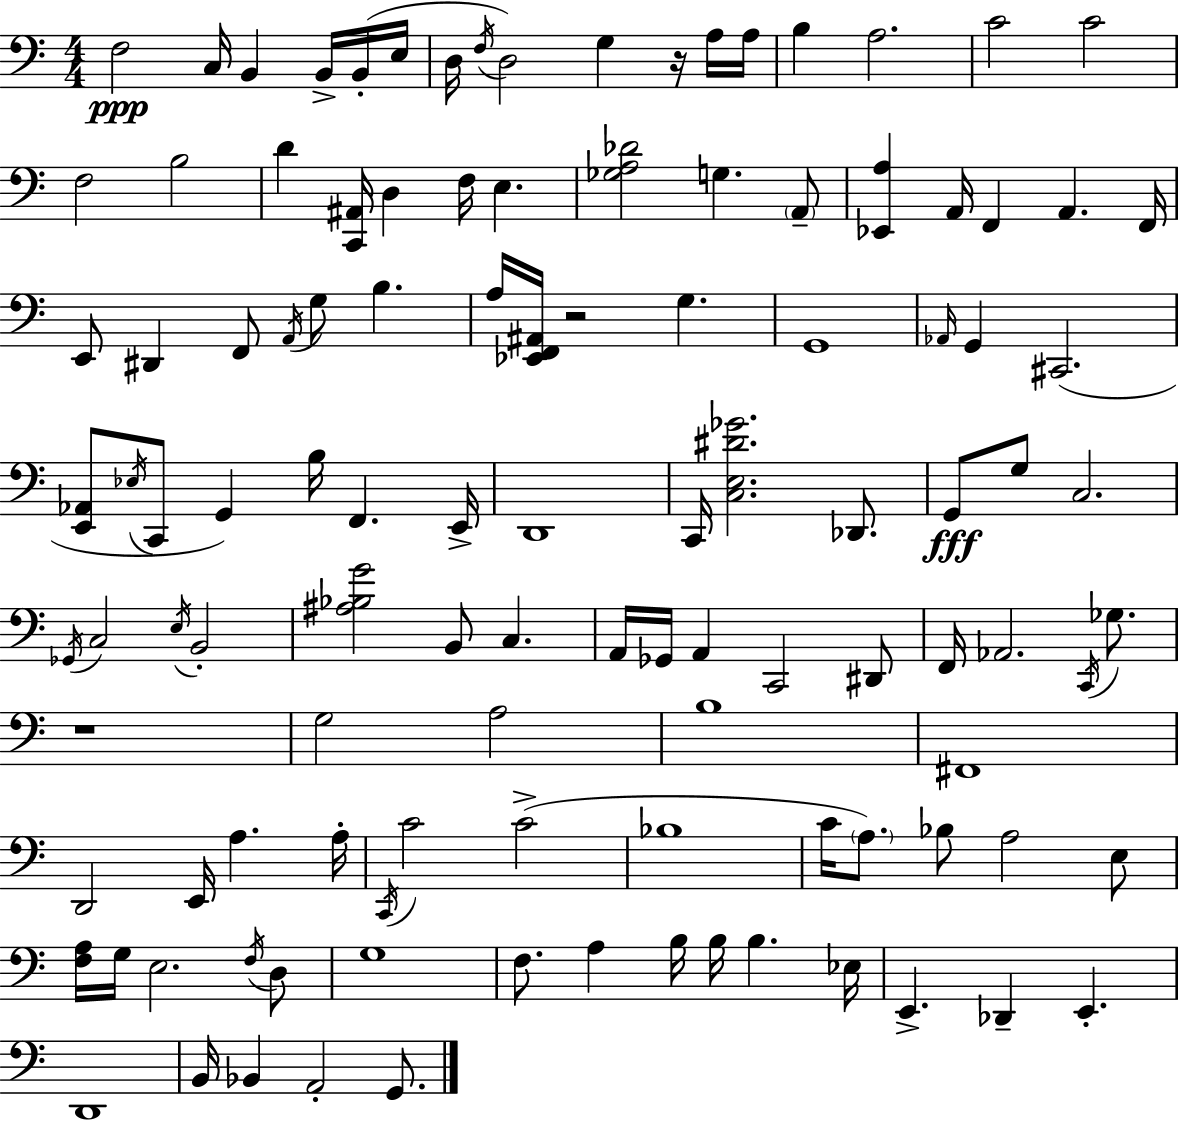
X:1
T:
M:4/4
L:1/8
K:Am clef=bass
!ppp!F,4 C,/2 B,,2 !accent!B,,/2 (.B,,/2 E,/2 | D,/2 {/F,/2} D,4) G,2 z/2 A,/2 A,/2 | B,2 A,6 | C4 C4 |
F,4 B,4 | D2 [C,,^A,,]/2 D,2 F,/2 E,3 | [_G,A,_D]4 =G,3 !tenuto!A,, | [_E,,A,]2 A,,/2 F,,2 A,,3 F,,/2 |
E,, ^D,,2 F,, {/A,,/2} G, B,3 | A,/2 [_E,,F,,^A,,]/2 z4 G,3 | G,,8 | {_A,,/2} G,,2 (^C,,6 |
[E,,_A,,] {/_E,/2} C,, G,,2) B,/2 F,,3 !accent!=E,,/2 | D,,8 | C,,/2 [C,E,^D_G]6 _D,,3/2 | !fff!G,, G, C,6 |
{/_G,,/2} C,4 {/E,/2} .B,,4 | [^A,_B,G]4 =B,, C,3 | A,,/2 _G,,/2 A,,2 C,,4 ^D,, | F,,/2 _A,,6 {/C,,/2} _G,3/2 |
z8 | G,4 A,4 | B,8 | ^F,,8 |
D,,4 E,,/2 A,3 .A,/2 | {/C,,/2} C4 (!accent!C4 | _B,8 | C/2 A,3/2) _B, A,4 E, |
[F,A,]/2 G,/2 E,6 {/F,/2} D, | G,8 | F,3/2 A,2 B,/2 B,/2 B,3 _E,/2 | !accent!E,,3 !tenuto!_D,,2 .E,,3 |
D,,8 | B,,/2 _B,,2 .A,,4 G,,3/2 |]